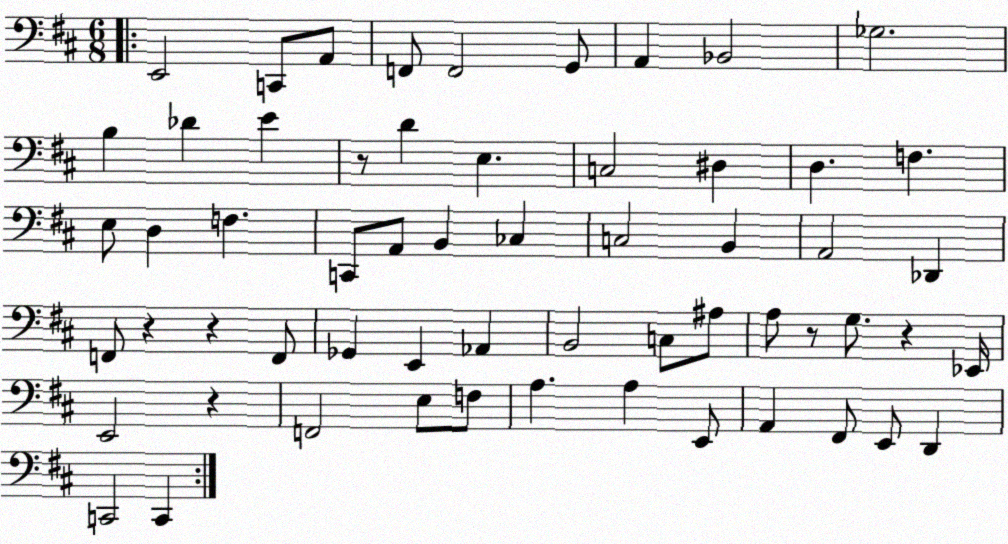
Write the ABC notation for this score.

X:1
T:
M:6/8
L:1/8
K:D clef=bass
|: E,,4 =C,, A,, | =F,, =F,,4 G,, | A,,2 _B,,4 | _G,6 |
B,2 _D2 E2 | z D2 E,3 | =C,4 ^D,2 | D,3 =F,3 |
E, D,2 =F,3 | =C,, A,, B,,2 _C,2 | =C,4 B,,2 | A,,4 _D,,2 |
=F,, z2 z2 =F,, | _G,,2 E,,2 _A,,2 | B,,4 =C, ^A, | A, z G,3/2 z2 _E,,/2 |
E,,4 z2 | =F,,4 E, =F, | A,3 A,2 E,, | A,,2 F,, E,, D,,2 |
=C,,4 =C,,2 :|